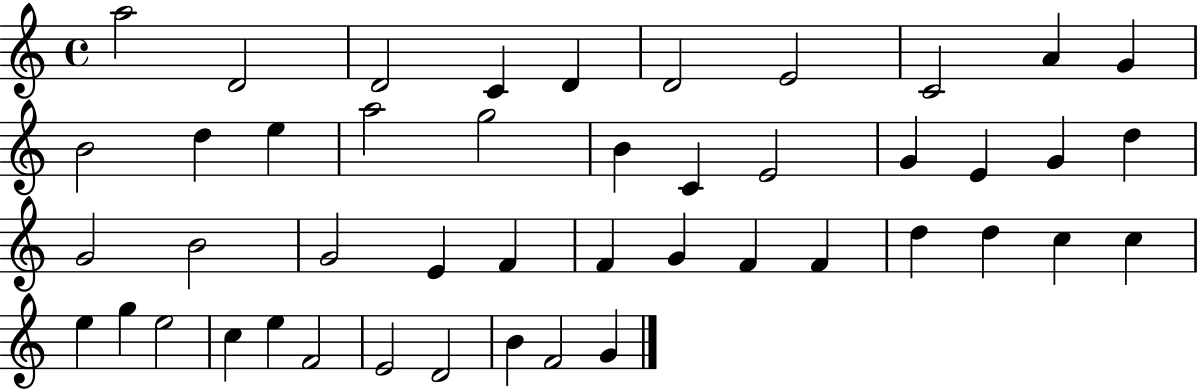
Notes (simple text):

A5/h D4/h D4/h C4/q D4/q D4/h E4/h C4/h A4/q G4/q B4/h D5/q E5/q A5/h G5/h B4/q C4/q E4/h G4/q E4/q G4/q D5/q G4/h B4/h G4/h E4/q F4/q F4/q G4/q F4/q F4/q D5/q D5/q C5/q C5/q E5/q G5/q E5/h C5/q E5/q F4/h E4/h D4/h B4/q F4/h G4/q